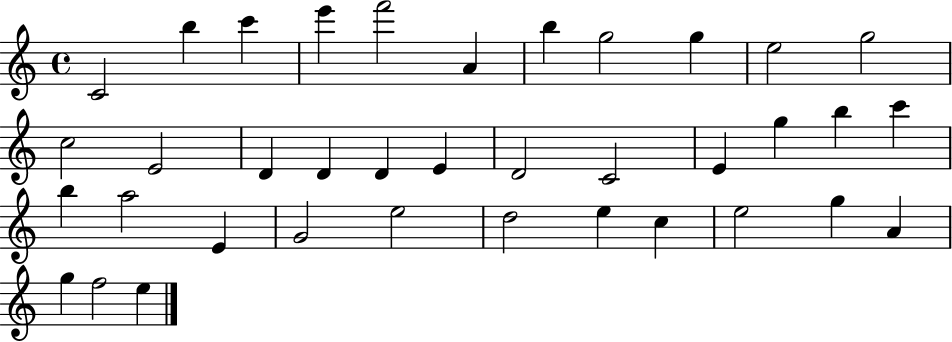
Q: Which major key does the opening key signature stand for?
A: C major